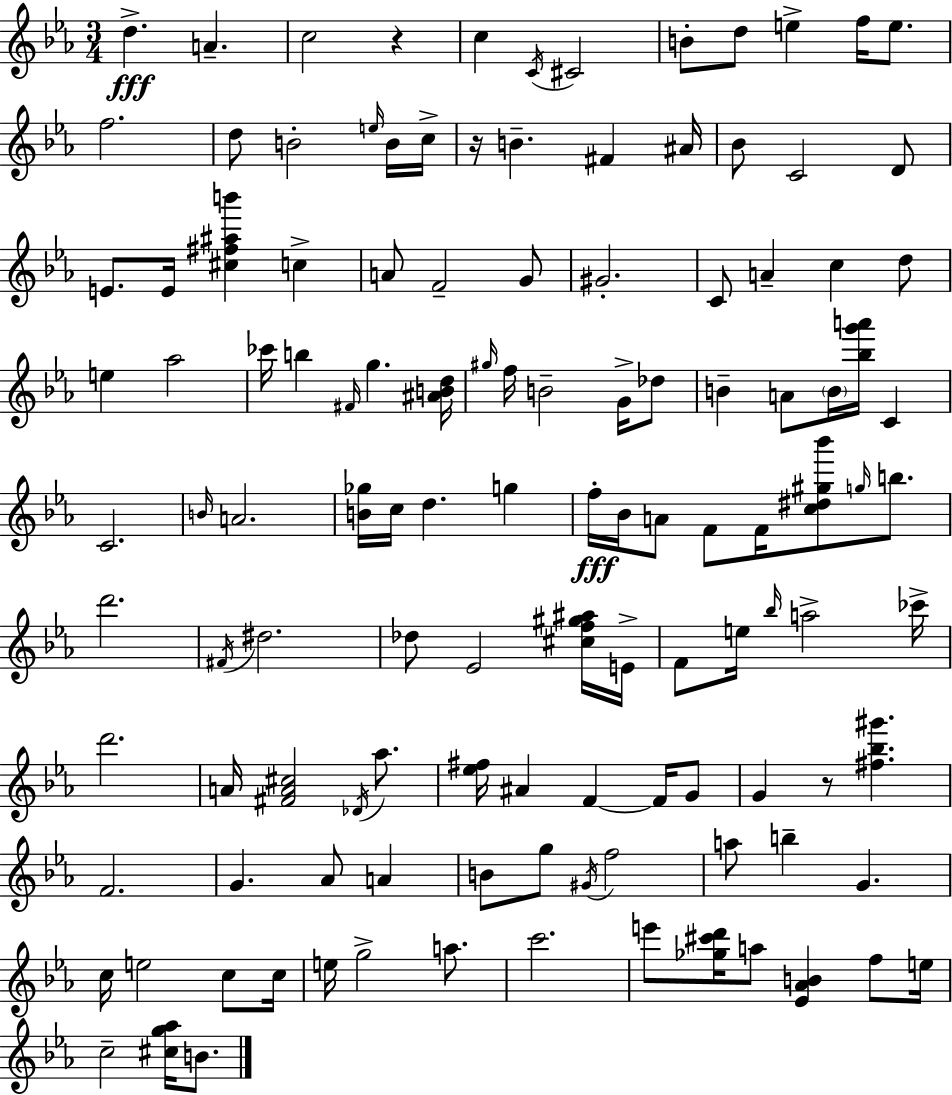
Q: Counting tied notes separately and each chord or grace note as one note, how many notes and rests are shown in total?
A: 122